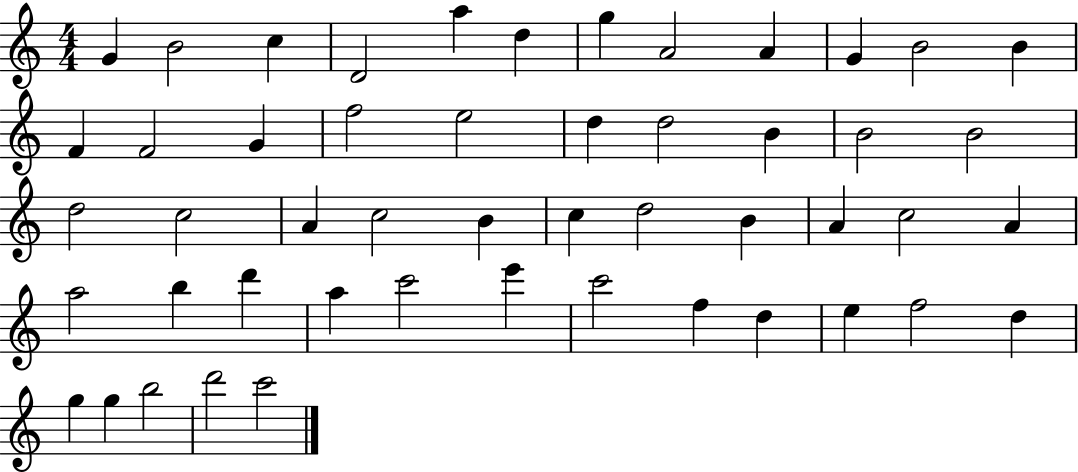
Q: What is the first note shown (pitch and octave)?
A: G4